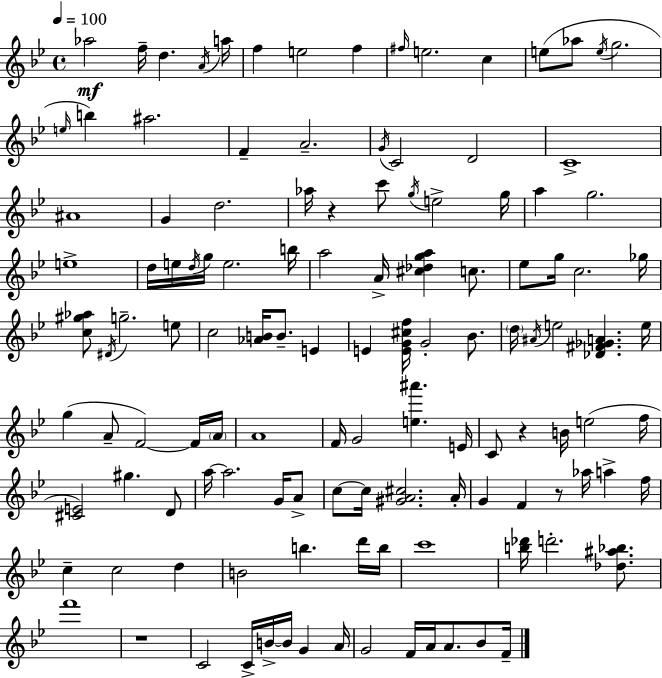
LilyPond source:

{
  \clef treble
  \time 4/4
  \defaultTimeSignature
  \key bes \major
  \tempo 4 = 100
  aes''2\mf f''16-- d''4. \acciaccatura { a'16 } a''16 | f''4 e''2 f''4 | \grace { fis''16 } e''2. c''4 | e''8( aes''8 \acciaccatura { e''16 } g''2. | \break \grace { e''16 } b''4) ais''2. | f'4-- a'2.-- | \acciaccatura { g'16 } c'2 d'2 | c'1-> | \break ais'1 | g'4 d''2. | aes''16 r4 c'''8 \acciaccatura { g''16 } e''2-> g''16 | a''4 g''2. | \break e''1-> | d''16 e''16 \acciaccatura { d''16 } g''16 e''2. b''16 | a''2 a'16-> <cis'' des'' g'' a''>4 c''8. | ees''8 g''16 c''2. ges''16 | \break <c'' gis'' aes''>8 \acciaccatura { dis'16 } g''2.-- e''8 | c''2 <aes' b'>16 b'8.-- e'4 | e'4 <e' g' cis'' f''>16 g'2-. bes'8. | \parenthesize d''16 \acciaccatura { ais'16 } e''2 <des' fis' ges' a'>4. e''16 | \break g''4( a'8-- f'2~) f'16 \parenthesize a'16 | a'1 | f'16 g'2 <e'' ais'''>4. e'16 | c'8 r4 b'16 e''2( f''16 | \break <cis' e'>2) gis''4. d'8 | a''16~ a''2. g'16 a'8-> | c''8~ c''16 <gis' a' cis''>2. a'16-. | g'4 f'4 r8 aes''16 a''4-> f''16 | \break c''4-- c''2 d''4 | b'2 b''4. d'''16 b''16 | c'''1 | <b'' des'''>16 d'''2.-. <des'' ais'' bes''>8. | \break f'''1 | r1 | c'2 c'16-> b'16->~ b'16 g'4 a'16 | g'2 f'16 a'16 a'8. bes'8 f'16-- | \break \bar "|."
}